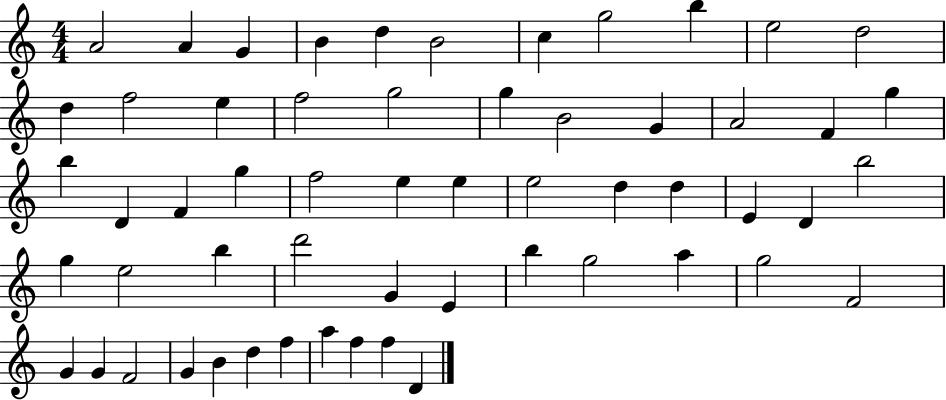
A4/h A4/q G4/q B4/q D5/q B4/h C5/q G5/h B5/q E5/h D5/h D5/q F5/h E5/q F5/h G5/h G5/q B4/h G4/q A4/h F4/q G5/q B5/q D4/q F4/q G5/q F5/h E5/q E5/q E5/h D5/q D5/q E4/q D4/q B5/h G5/q E5/h B5/q D6/h G4/q E4/q B5/q G5/h A5/q G5/h F4/h G4/q G4/q F4/h G4/q B4/q D5/q F5/q A5/q F5/q F5/q D4/q